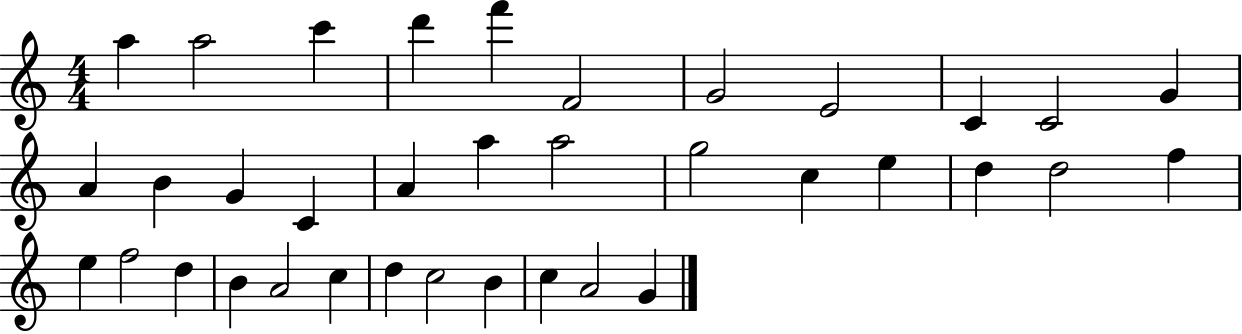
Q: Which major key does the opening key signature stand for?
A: C major